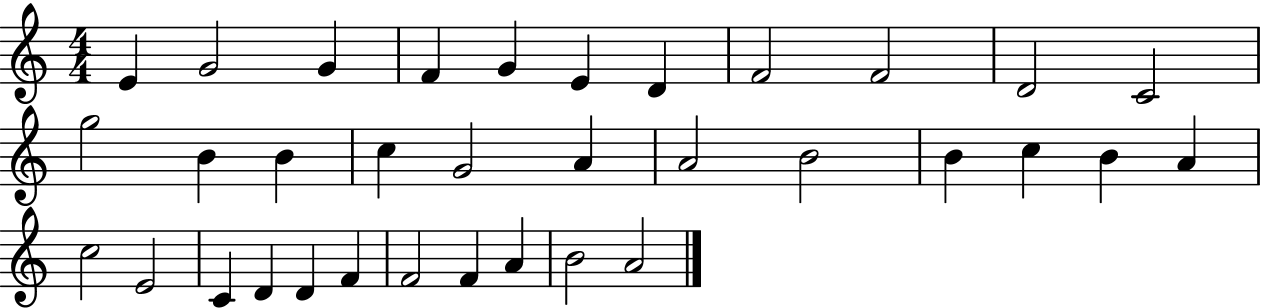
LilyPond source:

{
  \clef treble
  \numericTimeSignature
  \time 4/4
  \key c \major
  e'4 g'2 g'4 | f'4 g'4 e'4 d'4 | f'2 f'2 | d'2 c'2 | \break g''2 b'4 b'4 | c''4 g'2 a'4 | a'2 b'2 | b'4 c''4 b'4 a'4 | \break c''2 e'2 | c'4 d'4 d'4 f'4 | f'2 f'4 a'4 | b'2 a'2 | \break \bar "|."
}